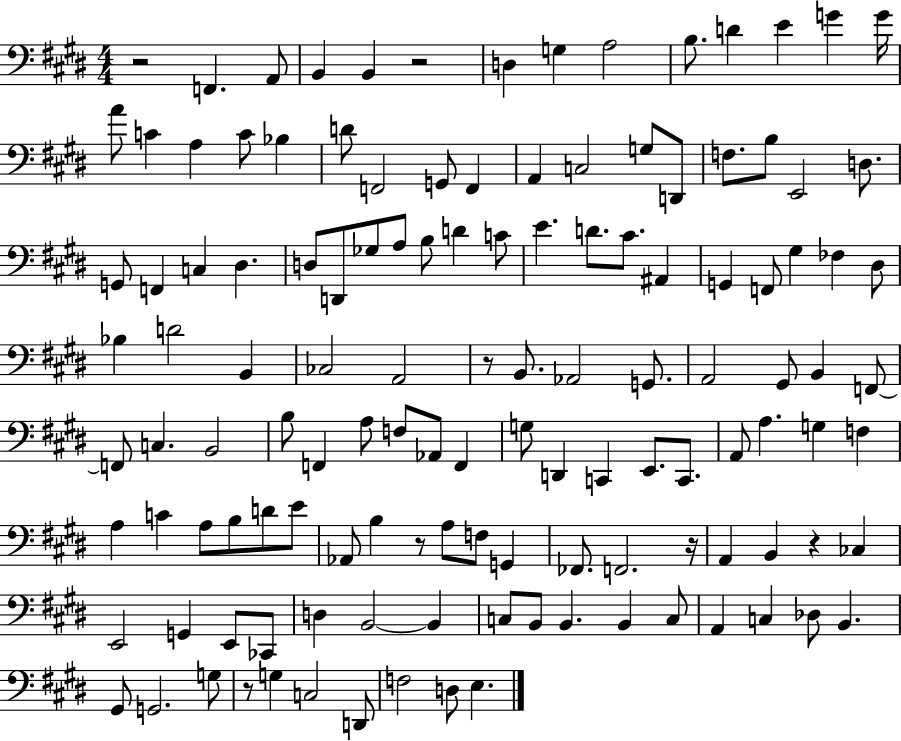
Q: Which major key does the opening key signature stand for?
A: E major